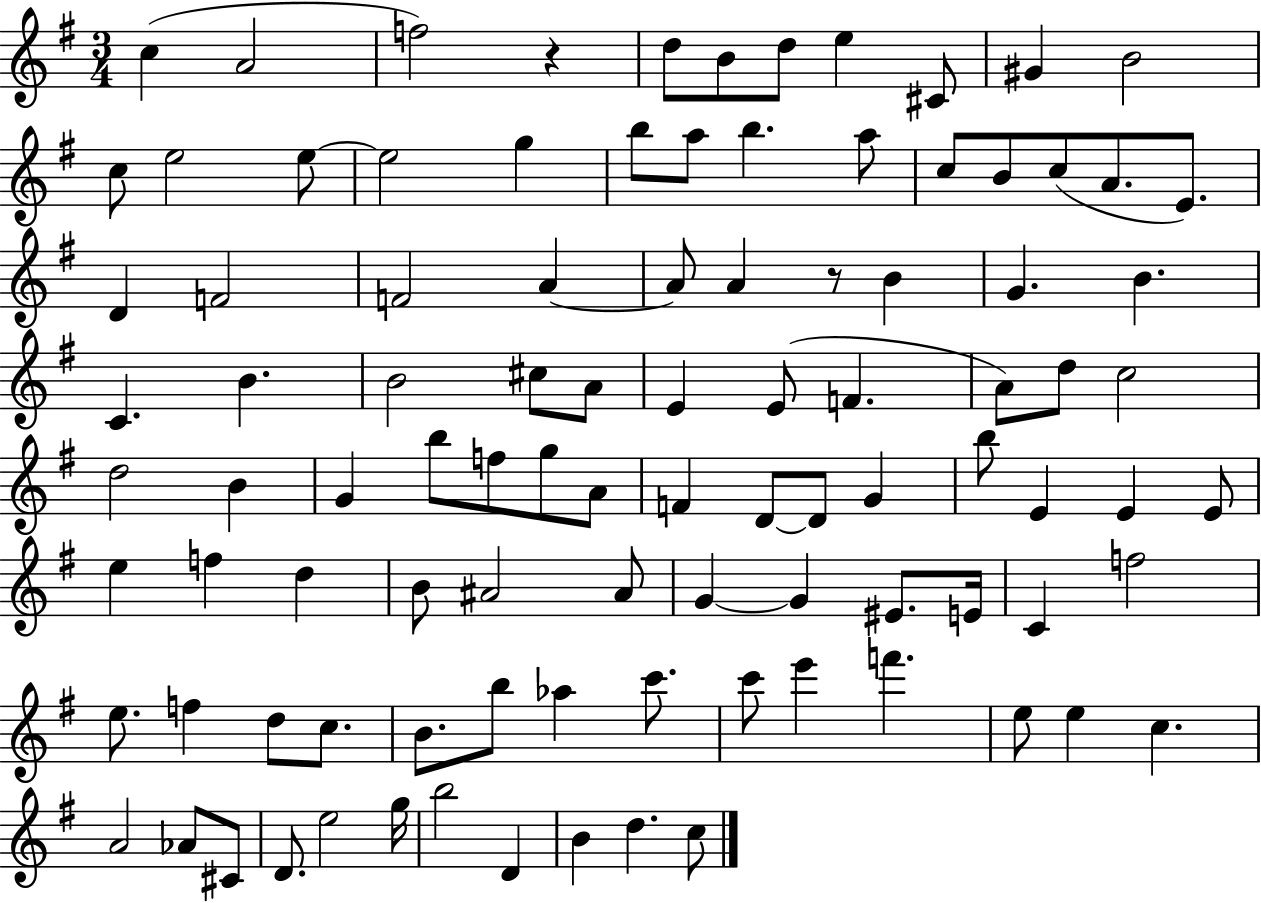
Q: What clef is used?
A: treble